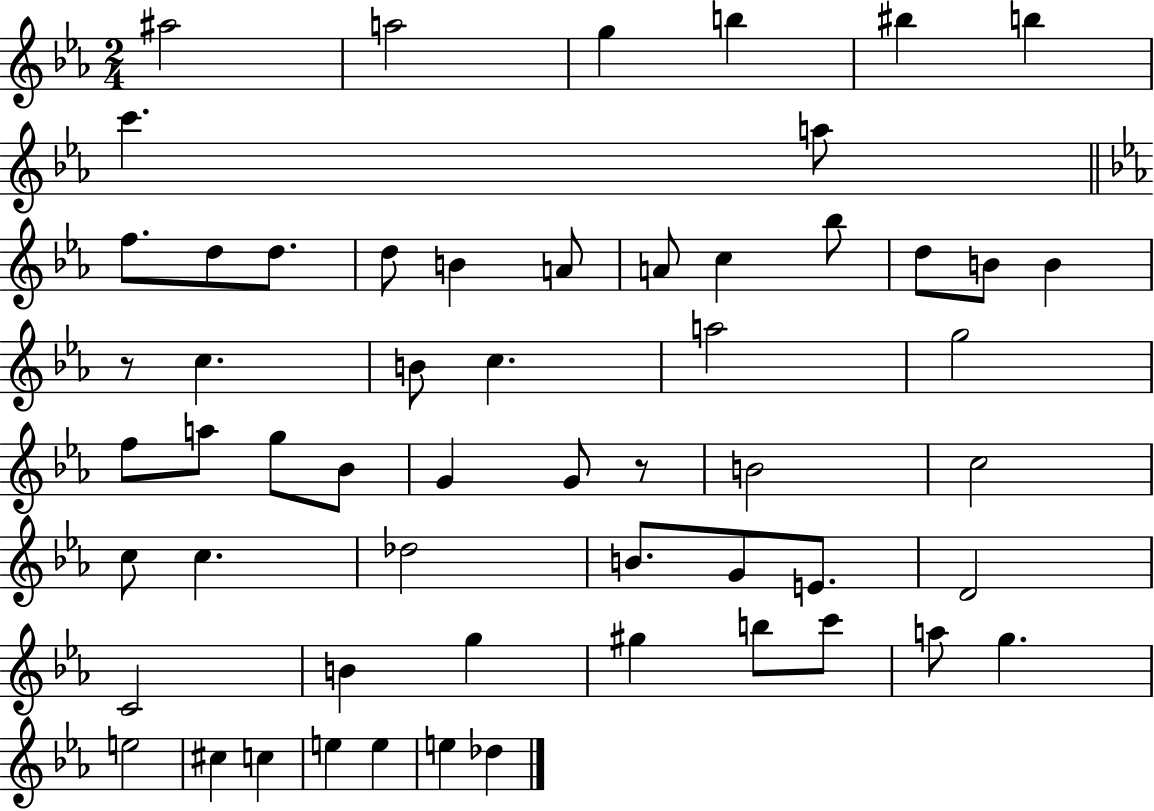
A#5/h A5/h G5/q B5/q B#5/q B5/q C6/q. A5/e F5/e. D5/e D5/e. D5/e B4/q A4/e A4/e C5/q Bb5/e D5/e B4/e B4/q R/e C5/q. B4/e C5/q. A5/h G5/h F5/e A5/e G5/e Bb4/e G4/q G4/e R/e B4/h C5/h C5/e C5/q. Db5/h B4/e. G4/e E4/e. D4/h C4/h B4/q G5/q G#5/q B5/e C6/e A5/e G5/q. E5/h C#5/q C5/q E5/q E5/q E5/q Db5/q